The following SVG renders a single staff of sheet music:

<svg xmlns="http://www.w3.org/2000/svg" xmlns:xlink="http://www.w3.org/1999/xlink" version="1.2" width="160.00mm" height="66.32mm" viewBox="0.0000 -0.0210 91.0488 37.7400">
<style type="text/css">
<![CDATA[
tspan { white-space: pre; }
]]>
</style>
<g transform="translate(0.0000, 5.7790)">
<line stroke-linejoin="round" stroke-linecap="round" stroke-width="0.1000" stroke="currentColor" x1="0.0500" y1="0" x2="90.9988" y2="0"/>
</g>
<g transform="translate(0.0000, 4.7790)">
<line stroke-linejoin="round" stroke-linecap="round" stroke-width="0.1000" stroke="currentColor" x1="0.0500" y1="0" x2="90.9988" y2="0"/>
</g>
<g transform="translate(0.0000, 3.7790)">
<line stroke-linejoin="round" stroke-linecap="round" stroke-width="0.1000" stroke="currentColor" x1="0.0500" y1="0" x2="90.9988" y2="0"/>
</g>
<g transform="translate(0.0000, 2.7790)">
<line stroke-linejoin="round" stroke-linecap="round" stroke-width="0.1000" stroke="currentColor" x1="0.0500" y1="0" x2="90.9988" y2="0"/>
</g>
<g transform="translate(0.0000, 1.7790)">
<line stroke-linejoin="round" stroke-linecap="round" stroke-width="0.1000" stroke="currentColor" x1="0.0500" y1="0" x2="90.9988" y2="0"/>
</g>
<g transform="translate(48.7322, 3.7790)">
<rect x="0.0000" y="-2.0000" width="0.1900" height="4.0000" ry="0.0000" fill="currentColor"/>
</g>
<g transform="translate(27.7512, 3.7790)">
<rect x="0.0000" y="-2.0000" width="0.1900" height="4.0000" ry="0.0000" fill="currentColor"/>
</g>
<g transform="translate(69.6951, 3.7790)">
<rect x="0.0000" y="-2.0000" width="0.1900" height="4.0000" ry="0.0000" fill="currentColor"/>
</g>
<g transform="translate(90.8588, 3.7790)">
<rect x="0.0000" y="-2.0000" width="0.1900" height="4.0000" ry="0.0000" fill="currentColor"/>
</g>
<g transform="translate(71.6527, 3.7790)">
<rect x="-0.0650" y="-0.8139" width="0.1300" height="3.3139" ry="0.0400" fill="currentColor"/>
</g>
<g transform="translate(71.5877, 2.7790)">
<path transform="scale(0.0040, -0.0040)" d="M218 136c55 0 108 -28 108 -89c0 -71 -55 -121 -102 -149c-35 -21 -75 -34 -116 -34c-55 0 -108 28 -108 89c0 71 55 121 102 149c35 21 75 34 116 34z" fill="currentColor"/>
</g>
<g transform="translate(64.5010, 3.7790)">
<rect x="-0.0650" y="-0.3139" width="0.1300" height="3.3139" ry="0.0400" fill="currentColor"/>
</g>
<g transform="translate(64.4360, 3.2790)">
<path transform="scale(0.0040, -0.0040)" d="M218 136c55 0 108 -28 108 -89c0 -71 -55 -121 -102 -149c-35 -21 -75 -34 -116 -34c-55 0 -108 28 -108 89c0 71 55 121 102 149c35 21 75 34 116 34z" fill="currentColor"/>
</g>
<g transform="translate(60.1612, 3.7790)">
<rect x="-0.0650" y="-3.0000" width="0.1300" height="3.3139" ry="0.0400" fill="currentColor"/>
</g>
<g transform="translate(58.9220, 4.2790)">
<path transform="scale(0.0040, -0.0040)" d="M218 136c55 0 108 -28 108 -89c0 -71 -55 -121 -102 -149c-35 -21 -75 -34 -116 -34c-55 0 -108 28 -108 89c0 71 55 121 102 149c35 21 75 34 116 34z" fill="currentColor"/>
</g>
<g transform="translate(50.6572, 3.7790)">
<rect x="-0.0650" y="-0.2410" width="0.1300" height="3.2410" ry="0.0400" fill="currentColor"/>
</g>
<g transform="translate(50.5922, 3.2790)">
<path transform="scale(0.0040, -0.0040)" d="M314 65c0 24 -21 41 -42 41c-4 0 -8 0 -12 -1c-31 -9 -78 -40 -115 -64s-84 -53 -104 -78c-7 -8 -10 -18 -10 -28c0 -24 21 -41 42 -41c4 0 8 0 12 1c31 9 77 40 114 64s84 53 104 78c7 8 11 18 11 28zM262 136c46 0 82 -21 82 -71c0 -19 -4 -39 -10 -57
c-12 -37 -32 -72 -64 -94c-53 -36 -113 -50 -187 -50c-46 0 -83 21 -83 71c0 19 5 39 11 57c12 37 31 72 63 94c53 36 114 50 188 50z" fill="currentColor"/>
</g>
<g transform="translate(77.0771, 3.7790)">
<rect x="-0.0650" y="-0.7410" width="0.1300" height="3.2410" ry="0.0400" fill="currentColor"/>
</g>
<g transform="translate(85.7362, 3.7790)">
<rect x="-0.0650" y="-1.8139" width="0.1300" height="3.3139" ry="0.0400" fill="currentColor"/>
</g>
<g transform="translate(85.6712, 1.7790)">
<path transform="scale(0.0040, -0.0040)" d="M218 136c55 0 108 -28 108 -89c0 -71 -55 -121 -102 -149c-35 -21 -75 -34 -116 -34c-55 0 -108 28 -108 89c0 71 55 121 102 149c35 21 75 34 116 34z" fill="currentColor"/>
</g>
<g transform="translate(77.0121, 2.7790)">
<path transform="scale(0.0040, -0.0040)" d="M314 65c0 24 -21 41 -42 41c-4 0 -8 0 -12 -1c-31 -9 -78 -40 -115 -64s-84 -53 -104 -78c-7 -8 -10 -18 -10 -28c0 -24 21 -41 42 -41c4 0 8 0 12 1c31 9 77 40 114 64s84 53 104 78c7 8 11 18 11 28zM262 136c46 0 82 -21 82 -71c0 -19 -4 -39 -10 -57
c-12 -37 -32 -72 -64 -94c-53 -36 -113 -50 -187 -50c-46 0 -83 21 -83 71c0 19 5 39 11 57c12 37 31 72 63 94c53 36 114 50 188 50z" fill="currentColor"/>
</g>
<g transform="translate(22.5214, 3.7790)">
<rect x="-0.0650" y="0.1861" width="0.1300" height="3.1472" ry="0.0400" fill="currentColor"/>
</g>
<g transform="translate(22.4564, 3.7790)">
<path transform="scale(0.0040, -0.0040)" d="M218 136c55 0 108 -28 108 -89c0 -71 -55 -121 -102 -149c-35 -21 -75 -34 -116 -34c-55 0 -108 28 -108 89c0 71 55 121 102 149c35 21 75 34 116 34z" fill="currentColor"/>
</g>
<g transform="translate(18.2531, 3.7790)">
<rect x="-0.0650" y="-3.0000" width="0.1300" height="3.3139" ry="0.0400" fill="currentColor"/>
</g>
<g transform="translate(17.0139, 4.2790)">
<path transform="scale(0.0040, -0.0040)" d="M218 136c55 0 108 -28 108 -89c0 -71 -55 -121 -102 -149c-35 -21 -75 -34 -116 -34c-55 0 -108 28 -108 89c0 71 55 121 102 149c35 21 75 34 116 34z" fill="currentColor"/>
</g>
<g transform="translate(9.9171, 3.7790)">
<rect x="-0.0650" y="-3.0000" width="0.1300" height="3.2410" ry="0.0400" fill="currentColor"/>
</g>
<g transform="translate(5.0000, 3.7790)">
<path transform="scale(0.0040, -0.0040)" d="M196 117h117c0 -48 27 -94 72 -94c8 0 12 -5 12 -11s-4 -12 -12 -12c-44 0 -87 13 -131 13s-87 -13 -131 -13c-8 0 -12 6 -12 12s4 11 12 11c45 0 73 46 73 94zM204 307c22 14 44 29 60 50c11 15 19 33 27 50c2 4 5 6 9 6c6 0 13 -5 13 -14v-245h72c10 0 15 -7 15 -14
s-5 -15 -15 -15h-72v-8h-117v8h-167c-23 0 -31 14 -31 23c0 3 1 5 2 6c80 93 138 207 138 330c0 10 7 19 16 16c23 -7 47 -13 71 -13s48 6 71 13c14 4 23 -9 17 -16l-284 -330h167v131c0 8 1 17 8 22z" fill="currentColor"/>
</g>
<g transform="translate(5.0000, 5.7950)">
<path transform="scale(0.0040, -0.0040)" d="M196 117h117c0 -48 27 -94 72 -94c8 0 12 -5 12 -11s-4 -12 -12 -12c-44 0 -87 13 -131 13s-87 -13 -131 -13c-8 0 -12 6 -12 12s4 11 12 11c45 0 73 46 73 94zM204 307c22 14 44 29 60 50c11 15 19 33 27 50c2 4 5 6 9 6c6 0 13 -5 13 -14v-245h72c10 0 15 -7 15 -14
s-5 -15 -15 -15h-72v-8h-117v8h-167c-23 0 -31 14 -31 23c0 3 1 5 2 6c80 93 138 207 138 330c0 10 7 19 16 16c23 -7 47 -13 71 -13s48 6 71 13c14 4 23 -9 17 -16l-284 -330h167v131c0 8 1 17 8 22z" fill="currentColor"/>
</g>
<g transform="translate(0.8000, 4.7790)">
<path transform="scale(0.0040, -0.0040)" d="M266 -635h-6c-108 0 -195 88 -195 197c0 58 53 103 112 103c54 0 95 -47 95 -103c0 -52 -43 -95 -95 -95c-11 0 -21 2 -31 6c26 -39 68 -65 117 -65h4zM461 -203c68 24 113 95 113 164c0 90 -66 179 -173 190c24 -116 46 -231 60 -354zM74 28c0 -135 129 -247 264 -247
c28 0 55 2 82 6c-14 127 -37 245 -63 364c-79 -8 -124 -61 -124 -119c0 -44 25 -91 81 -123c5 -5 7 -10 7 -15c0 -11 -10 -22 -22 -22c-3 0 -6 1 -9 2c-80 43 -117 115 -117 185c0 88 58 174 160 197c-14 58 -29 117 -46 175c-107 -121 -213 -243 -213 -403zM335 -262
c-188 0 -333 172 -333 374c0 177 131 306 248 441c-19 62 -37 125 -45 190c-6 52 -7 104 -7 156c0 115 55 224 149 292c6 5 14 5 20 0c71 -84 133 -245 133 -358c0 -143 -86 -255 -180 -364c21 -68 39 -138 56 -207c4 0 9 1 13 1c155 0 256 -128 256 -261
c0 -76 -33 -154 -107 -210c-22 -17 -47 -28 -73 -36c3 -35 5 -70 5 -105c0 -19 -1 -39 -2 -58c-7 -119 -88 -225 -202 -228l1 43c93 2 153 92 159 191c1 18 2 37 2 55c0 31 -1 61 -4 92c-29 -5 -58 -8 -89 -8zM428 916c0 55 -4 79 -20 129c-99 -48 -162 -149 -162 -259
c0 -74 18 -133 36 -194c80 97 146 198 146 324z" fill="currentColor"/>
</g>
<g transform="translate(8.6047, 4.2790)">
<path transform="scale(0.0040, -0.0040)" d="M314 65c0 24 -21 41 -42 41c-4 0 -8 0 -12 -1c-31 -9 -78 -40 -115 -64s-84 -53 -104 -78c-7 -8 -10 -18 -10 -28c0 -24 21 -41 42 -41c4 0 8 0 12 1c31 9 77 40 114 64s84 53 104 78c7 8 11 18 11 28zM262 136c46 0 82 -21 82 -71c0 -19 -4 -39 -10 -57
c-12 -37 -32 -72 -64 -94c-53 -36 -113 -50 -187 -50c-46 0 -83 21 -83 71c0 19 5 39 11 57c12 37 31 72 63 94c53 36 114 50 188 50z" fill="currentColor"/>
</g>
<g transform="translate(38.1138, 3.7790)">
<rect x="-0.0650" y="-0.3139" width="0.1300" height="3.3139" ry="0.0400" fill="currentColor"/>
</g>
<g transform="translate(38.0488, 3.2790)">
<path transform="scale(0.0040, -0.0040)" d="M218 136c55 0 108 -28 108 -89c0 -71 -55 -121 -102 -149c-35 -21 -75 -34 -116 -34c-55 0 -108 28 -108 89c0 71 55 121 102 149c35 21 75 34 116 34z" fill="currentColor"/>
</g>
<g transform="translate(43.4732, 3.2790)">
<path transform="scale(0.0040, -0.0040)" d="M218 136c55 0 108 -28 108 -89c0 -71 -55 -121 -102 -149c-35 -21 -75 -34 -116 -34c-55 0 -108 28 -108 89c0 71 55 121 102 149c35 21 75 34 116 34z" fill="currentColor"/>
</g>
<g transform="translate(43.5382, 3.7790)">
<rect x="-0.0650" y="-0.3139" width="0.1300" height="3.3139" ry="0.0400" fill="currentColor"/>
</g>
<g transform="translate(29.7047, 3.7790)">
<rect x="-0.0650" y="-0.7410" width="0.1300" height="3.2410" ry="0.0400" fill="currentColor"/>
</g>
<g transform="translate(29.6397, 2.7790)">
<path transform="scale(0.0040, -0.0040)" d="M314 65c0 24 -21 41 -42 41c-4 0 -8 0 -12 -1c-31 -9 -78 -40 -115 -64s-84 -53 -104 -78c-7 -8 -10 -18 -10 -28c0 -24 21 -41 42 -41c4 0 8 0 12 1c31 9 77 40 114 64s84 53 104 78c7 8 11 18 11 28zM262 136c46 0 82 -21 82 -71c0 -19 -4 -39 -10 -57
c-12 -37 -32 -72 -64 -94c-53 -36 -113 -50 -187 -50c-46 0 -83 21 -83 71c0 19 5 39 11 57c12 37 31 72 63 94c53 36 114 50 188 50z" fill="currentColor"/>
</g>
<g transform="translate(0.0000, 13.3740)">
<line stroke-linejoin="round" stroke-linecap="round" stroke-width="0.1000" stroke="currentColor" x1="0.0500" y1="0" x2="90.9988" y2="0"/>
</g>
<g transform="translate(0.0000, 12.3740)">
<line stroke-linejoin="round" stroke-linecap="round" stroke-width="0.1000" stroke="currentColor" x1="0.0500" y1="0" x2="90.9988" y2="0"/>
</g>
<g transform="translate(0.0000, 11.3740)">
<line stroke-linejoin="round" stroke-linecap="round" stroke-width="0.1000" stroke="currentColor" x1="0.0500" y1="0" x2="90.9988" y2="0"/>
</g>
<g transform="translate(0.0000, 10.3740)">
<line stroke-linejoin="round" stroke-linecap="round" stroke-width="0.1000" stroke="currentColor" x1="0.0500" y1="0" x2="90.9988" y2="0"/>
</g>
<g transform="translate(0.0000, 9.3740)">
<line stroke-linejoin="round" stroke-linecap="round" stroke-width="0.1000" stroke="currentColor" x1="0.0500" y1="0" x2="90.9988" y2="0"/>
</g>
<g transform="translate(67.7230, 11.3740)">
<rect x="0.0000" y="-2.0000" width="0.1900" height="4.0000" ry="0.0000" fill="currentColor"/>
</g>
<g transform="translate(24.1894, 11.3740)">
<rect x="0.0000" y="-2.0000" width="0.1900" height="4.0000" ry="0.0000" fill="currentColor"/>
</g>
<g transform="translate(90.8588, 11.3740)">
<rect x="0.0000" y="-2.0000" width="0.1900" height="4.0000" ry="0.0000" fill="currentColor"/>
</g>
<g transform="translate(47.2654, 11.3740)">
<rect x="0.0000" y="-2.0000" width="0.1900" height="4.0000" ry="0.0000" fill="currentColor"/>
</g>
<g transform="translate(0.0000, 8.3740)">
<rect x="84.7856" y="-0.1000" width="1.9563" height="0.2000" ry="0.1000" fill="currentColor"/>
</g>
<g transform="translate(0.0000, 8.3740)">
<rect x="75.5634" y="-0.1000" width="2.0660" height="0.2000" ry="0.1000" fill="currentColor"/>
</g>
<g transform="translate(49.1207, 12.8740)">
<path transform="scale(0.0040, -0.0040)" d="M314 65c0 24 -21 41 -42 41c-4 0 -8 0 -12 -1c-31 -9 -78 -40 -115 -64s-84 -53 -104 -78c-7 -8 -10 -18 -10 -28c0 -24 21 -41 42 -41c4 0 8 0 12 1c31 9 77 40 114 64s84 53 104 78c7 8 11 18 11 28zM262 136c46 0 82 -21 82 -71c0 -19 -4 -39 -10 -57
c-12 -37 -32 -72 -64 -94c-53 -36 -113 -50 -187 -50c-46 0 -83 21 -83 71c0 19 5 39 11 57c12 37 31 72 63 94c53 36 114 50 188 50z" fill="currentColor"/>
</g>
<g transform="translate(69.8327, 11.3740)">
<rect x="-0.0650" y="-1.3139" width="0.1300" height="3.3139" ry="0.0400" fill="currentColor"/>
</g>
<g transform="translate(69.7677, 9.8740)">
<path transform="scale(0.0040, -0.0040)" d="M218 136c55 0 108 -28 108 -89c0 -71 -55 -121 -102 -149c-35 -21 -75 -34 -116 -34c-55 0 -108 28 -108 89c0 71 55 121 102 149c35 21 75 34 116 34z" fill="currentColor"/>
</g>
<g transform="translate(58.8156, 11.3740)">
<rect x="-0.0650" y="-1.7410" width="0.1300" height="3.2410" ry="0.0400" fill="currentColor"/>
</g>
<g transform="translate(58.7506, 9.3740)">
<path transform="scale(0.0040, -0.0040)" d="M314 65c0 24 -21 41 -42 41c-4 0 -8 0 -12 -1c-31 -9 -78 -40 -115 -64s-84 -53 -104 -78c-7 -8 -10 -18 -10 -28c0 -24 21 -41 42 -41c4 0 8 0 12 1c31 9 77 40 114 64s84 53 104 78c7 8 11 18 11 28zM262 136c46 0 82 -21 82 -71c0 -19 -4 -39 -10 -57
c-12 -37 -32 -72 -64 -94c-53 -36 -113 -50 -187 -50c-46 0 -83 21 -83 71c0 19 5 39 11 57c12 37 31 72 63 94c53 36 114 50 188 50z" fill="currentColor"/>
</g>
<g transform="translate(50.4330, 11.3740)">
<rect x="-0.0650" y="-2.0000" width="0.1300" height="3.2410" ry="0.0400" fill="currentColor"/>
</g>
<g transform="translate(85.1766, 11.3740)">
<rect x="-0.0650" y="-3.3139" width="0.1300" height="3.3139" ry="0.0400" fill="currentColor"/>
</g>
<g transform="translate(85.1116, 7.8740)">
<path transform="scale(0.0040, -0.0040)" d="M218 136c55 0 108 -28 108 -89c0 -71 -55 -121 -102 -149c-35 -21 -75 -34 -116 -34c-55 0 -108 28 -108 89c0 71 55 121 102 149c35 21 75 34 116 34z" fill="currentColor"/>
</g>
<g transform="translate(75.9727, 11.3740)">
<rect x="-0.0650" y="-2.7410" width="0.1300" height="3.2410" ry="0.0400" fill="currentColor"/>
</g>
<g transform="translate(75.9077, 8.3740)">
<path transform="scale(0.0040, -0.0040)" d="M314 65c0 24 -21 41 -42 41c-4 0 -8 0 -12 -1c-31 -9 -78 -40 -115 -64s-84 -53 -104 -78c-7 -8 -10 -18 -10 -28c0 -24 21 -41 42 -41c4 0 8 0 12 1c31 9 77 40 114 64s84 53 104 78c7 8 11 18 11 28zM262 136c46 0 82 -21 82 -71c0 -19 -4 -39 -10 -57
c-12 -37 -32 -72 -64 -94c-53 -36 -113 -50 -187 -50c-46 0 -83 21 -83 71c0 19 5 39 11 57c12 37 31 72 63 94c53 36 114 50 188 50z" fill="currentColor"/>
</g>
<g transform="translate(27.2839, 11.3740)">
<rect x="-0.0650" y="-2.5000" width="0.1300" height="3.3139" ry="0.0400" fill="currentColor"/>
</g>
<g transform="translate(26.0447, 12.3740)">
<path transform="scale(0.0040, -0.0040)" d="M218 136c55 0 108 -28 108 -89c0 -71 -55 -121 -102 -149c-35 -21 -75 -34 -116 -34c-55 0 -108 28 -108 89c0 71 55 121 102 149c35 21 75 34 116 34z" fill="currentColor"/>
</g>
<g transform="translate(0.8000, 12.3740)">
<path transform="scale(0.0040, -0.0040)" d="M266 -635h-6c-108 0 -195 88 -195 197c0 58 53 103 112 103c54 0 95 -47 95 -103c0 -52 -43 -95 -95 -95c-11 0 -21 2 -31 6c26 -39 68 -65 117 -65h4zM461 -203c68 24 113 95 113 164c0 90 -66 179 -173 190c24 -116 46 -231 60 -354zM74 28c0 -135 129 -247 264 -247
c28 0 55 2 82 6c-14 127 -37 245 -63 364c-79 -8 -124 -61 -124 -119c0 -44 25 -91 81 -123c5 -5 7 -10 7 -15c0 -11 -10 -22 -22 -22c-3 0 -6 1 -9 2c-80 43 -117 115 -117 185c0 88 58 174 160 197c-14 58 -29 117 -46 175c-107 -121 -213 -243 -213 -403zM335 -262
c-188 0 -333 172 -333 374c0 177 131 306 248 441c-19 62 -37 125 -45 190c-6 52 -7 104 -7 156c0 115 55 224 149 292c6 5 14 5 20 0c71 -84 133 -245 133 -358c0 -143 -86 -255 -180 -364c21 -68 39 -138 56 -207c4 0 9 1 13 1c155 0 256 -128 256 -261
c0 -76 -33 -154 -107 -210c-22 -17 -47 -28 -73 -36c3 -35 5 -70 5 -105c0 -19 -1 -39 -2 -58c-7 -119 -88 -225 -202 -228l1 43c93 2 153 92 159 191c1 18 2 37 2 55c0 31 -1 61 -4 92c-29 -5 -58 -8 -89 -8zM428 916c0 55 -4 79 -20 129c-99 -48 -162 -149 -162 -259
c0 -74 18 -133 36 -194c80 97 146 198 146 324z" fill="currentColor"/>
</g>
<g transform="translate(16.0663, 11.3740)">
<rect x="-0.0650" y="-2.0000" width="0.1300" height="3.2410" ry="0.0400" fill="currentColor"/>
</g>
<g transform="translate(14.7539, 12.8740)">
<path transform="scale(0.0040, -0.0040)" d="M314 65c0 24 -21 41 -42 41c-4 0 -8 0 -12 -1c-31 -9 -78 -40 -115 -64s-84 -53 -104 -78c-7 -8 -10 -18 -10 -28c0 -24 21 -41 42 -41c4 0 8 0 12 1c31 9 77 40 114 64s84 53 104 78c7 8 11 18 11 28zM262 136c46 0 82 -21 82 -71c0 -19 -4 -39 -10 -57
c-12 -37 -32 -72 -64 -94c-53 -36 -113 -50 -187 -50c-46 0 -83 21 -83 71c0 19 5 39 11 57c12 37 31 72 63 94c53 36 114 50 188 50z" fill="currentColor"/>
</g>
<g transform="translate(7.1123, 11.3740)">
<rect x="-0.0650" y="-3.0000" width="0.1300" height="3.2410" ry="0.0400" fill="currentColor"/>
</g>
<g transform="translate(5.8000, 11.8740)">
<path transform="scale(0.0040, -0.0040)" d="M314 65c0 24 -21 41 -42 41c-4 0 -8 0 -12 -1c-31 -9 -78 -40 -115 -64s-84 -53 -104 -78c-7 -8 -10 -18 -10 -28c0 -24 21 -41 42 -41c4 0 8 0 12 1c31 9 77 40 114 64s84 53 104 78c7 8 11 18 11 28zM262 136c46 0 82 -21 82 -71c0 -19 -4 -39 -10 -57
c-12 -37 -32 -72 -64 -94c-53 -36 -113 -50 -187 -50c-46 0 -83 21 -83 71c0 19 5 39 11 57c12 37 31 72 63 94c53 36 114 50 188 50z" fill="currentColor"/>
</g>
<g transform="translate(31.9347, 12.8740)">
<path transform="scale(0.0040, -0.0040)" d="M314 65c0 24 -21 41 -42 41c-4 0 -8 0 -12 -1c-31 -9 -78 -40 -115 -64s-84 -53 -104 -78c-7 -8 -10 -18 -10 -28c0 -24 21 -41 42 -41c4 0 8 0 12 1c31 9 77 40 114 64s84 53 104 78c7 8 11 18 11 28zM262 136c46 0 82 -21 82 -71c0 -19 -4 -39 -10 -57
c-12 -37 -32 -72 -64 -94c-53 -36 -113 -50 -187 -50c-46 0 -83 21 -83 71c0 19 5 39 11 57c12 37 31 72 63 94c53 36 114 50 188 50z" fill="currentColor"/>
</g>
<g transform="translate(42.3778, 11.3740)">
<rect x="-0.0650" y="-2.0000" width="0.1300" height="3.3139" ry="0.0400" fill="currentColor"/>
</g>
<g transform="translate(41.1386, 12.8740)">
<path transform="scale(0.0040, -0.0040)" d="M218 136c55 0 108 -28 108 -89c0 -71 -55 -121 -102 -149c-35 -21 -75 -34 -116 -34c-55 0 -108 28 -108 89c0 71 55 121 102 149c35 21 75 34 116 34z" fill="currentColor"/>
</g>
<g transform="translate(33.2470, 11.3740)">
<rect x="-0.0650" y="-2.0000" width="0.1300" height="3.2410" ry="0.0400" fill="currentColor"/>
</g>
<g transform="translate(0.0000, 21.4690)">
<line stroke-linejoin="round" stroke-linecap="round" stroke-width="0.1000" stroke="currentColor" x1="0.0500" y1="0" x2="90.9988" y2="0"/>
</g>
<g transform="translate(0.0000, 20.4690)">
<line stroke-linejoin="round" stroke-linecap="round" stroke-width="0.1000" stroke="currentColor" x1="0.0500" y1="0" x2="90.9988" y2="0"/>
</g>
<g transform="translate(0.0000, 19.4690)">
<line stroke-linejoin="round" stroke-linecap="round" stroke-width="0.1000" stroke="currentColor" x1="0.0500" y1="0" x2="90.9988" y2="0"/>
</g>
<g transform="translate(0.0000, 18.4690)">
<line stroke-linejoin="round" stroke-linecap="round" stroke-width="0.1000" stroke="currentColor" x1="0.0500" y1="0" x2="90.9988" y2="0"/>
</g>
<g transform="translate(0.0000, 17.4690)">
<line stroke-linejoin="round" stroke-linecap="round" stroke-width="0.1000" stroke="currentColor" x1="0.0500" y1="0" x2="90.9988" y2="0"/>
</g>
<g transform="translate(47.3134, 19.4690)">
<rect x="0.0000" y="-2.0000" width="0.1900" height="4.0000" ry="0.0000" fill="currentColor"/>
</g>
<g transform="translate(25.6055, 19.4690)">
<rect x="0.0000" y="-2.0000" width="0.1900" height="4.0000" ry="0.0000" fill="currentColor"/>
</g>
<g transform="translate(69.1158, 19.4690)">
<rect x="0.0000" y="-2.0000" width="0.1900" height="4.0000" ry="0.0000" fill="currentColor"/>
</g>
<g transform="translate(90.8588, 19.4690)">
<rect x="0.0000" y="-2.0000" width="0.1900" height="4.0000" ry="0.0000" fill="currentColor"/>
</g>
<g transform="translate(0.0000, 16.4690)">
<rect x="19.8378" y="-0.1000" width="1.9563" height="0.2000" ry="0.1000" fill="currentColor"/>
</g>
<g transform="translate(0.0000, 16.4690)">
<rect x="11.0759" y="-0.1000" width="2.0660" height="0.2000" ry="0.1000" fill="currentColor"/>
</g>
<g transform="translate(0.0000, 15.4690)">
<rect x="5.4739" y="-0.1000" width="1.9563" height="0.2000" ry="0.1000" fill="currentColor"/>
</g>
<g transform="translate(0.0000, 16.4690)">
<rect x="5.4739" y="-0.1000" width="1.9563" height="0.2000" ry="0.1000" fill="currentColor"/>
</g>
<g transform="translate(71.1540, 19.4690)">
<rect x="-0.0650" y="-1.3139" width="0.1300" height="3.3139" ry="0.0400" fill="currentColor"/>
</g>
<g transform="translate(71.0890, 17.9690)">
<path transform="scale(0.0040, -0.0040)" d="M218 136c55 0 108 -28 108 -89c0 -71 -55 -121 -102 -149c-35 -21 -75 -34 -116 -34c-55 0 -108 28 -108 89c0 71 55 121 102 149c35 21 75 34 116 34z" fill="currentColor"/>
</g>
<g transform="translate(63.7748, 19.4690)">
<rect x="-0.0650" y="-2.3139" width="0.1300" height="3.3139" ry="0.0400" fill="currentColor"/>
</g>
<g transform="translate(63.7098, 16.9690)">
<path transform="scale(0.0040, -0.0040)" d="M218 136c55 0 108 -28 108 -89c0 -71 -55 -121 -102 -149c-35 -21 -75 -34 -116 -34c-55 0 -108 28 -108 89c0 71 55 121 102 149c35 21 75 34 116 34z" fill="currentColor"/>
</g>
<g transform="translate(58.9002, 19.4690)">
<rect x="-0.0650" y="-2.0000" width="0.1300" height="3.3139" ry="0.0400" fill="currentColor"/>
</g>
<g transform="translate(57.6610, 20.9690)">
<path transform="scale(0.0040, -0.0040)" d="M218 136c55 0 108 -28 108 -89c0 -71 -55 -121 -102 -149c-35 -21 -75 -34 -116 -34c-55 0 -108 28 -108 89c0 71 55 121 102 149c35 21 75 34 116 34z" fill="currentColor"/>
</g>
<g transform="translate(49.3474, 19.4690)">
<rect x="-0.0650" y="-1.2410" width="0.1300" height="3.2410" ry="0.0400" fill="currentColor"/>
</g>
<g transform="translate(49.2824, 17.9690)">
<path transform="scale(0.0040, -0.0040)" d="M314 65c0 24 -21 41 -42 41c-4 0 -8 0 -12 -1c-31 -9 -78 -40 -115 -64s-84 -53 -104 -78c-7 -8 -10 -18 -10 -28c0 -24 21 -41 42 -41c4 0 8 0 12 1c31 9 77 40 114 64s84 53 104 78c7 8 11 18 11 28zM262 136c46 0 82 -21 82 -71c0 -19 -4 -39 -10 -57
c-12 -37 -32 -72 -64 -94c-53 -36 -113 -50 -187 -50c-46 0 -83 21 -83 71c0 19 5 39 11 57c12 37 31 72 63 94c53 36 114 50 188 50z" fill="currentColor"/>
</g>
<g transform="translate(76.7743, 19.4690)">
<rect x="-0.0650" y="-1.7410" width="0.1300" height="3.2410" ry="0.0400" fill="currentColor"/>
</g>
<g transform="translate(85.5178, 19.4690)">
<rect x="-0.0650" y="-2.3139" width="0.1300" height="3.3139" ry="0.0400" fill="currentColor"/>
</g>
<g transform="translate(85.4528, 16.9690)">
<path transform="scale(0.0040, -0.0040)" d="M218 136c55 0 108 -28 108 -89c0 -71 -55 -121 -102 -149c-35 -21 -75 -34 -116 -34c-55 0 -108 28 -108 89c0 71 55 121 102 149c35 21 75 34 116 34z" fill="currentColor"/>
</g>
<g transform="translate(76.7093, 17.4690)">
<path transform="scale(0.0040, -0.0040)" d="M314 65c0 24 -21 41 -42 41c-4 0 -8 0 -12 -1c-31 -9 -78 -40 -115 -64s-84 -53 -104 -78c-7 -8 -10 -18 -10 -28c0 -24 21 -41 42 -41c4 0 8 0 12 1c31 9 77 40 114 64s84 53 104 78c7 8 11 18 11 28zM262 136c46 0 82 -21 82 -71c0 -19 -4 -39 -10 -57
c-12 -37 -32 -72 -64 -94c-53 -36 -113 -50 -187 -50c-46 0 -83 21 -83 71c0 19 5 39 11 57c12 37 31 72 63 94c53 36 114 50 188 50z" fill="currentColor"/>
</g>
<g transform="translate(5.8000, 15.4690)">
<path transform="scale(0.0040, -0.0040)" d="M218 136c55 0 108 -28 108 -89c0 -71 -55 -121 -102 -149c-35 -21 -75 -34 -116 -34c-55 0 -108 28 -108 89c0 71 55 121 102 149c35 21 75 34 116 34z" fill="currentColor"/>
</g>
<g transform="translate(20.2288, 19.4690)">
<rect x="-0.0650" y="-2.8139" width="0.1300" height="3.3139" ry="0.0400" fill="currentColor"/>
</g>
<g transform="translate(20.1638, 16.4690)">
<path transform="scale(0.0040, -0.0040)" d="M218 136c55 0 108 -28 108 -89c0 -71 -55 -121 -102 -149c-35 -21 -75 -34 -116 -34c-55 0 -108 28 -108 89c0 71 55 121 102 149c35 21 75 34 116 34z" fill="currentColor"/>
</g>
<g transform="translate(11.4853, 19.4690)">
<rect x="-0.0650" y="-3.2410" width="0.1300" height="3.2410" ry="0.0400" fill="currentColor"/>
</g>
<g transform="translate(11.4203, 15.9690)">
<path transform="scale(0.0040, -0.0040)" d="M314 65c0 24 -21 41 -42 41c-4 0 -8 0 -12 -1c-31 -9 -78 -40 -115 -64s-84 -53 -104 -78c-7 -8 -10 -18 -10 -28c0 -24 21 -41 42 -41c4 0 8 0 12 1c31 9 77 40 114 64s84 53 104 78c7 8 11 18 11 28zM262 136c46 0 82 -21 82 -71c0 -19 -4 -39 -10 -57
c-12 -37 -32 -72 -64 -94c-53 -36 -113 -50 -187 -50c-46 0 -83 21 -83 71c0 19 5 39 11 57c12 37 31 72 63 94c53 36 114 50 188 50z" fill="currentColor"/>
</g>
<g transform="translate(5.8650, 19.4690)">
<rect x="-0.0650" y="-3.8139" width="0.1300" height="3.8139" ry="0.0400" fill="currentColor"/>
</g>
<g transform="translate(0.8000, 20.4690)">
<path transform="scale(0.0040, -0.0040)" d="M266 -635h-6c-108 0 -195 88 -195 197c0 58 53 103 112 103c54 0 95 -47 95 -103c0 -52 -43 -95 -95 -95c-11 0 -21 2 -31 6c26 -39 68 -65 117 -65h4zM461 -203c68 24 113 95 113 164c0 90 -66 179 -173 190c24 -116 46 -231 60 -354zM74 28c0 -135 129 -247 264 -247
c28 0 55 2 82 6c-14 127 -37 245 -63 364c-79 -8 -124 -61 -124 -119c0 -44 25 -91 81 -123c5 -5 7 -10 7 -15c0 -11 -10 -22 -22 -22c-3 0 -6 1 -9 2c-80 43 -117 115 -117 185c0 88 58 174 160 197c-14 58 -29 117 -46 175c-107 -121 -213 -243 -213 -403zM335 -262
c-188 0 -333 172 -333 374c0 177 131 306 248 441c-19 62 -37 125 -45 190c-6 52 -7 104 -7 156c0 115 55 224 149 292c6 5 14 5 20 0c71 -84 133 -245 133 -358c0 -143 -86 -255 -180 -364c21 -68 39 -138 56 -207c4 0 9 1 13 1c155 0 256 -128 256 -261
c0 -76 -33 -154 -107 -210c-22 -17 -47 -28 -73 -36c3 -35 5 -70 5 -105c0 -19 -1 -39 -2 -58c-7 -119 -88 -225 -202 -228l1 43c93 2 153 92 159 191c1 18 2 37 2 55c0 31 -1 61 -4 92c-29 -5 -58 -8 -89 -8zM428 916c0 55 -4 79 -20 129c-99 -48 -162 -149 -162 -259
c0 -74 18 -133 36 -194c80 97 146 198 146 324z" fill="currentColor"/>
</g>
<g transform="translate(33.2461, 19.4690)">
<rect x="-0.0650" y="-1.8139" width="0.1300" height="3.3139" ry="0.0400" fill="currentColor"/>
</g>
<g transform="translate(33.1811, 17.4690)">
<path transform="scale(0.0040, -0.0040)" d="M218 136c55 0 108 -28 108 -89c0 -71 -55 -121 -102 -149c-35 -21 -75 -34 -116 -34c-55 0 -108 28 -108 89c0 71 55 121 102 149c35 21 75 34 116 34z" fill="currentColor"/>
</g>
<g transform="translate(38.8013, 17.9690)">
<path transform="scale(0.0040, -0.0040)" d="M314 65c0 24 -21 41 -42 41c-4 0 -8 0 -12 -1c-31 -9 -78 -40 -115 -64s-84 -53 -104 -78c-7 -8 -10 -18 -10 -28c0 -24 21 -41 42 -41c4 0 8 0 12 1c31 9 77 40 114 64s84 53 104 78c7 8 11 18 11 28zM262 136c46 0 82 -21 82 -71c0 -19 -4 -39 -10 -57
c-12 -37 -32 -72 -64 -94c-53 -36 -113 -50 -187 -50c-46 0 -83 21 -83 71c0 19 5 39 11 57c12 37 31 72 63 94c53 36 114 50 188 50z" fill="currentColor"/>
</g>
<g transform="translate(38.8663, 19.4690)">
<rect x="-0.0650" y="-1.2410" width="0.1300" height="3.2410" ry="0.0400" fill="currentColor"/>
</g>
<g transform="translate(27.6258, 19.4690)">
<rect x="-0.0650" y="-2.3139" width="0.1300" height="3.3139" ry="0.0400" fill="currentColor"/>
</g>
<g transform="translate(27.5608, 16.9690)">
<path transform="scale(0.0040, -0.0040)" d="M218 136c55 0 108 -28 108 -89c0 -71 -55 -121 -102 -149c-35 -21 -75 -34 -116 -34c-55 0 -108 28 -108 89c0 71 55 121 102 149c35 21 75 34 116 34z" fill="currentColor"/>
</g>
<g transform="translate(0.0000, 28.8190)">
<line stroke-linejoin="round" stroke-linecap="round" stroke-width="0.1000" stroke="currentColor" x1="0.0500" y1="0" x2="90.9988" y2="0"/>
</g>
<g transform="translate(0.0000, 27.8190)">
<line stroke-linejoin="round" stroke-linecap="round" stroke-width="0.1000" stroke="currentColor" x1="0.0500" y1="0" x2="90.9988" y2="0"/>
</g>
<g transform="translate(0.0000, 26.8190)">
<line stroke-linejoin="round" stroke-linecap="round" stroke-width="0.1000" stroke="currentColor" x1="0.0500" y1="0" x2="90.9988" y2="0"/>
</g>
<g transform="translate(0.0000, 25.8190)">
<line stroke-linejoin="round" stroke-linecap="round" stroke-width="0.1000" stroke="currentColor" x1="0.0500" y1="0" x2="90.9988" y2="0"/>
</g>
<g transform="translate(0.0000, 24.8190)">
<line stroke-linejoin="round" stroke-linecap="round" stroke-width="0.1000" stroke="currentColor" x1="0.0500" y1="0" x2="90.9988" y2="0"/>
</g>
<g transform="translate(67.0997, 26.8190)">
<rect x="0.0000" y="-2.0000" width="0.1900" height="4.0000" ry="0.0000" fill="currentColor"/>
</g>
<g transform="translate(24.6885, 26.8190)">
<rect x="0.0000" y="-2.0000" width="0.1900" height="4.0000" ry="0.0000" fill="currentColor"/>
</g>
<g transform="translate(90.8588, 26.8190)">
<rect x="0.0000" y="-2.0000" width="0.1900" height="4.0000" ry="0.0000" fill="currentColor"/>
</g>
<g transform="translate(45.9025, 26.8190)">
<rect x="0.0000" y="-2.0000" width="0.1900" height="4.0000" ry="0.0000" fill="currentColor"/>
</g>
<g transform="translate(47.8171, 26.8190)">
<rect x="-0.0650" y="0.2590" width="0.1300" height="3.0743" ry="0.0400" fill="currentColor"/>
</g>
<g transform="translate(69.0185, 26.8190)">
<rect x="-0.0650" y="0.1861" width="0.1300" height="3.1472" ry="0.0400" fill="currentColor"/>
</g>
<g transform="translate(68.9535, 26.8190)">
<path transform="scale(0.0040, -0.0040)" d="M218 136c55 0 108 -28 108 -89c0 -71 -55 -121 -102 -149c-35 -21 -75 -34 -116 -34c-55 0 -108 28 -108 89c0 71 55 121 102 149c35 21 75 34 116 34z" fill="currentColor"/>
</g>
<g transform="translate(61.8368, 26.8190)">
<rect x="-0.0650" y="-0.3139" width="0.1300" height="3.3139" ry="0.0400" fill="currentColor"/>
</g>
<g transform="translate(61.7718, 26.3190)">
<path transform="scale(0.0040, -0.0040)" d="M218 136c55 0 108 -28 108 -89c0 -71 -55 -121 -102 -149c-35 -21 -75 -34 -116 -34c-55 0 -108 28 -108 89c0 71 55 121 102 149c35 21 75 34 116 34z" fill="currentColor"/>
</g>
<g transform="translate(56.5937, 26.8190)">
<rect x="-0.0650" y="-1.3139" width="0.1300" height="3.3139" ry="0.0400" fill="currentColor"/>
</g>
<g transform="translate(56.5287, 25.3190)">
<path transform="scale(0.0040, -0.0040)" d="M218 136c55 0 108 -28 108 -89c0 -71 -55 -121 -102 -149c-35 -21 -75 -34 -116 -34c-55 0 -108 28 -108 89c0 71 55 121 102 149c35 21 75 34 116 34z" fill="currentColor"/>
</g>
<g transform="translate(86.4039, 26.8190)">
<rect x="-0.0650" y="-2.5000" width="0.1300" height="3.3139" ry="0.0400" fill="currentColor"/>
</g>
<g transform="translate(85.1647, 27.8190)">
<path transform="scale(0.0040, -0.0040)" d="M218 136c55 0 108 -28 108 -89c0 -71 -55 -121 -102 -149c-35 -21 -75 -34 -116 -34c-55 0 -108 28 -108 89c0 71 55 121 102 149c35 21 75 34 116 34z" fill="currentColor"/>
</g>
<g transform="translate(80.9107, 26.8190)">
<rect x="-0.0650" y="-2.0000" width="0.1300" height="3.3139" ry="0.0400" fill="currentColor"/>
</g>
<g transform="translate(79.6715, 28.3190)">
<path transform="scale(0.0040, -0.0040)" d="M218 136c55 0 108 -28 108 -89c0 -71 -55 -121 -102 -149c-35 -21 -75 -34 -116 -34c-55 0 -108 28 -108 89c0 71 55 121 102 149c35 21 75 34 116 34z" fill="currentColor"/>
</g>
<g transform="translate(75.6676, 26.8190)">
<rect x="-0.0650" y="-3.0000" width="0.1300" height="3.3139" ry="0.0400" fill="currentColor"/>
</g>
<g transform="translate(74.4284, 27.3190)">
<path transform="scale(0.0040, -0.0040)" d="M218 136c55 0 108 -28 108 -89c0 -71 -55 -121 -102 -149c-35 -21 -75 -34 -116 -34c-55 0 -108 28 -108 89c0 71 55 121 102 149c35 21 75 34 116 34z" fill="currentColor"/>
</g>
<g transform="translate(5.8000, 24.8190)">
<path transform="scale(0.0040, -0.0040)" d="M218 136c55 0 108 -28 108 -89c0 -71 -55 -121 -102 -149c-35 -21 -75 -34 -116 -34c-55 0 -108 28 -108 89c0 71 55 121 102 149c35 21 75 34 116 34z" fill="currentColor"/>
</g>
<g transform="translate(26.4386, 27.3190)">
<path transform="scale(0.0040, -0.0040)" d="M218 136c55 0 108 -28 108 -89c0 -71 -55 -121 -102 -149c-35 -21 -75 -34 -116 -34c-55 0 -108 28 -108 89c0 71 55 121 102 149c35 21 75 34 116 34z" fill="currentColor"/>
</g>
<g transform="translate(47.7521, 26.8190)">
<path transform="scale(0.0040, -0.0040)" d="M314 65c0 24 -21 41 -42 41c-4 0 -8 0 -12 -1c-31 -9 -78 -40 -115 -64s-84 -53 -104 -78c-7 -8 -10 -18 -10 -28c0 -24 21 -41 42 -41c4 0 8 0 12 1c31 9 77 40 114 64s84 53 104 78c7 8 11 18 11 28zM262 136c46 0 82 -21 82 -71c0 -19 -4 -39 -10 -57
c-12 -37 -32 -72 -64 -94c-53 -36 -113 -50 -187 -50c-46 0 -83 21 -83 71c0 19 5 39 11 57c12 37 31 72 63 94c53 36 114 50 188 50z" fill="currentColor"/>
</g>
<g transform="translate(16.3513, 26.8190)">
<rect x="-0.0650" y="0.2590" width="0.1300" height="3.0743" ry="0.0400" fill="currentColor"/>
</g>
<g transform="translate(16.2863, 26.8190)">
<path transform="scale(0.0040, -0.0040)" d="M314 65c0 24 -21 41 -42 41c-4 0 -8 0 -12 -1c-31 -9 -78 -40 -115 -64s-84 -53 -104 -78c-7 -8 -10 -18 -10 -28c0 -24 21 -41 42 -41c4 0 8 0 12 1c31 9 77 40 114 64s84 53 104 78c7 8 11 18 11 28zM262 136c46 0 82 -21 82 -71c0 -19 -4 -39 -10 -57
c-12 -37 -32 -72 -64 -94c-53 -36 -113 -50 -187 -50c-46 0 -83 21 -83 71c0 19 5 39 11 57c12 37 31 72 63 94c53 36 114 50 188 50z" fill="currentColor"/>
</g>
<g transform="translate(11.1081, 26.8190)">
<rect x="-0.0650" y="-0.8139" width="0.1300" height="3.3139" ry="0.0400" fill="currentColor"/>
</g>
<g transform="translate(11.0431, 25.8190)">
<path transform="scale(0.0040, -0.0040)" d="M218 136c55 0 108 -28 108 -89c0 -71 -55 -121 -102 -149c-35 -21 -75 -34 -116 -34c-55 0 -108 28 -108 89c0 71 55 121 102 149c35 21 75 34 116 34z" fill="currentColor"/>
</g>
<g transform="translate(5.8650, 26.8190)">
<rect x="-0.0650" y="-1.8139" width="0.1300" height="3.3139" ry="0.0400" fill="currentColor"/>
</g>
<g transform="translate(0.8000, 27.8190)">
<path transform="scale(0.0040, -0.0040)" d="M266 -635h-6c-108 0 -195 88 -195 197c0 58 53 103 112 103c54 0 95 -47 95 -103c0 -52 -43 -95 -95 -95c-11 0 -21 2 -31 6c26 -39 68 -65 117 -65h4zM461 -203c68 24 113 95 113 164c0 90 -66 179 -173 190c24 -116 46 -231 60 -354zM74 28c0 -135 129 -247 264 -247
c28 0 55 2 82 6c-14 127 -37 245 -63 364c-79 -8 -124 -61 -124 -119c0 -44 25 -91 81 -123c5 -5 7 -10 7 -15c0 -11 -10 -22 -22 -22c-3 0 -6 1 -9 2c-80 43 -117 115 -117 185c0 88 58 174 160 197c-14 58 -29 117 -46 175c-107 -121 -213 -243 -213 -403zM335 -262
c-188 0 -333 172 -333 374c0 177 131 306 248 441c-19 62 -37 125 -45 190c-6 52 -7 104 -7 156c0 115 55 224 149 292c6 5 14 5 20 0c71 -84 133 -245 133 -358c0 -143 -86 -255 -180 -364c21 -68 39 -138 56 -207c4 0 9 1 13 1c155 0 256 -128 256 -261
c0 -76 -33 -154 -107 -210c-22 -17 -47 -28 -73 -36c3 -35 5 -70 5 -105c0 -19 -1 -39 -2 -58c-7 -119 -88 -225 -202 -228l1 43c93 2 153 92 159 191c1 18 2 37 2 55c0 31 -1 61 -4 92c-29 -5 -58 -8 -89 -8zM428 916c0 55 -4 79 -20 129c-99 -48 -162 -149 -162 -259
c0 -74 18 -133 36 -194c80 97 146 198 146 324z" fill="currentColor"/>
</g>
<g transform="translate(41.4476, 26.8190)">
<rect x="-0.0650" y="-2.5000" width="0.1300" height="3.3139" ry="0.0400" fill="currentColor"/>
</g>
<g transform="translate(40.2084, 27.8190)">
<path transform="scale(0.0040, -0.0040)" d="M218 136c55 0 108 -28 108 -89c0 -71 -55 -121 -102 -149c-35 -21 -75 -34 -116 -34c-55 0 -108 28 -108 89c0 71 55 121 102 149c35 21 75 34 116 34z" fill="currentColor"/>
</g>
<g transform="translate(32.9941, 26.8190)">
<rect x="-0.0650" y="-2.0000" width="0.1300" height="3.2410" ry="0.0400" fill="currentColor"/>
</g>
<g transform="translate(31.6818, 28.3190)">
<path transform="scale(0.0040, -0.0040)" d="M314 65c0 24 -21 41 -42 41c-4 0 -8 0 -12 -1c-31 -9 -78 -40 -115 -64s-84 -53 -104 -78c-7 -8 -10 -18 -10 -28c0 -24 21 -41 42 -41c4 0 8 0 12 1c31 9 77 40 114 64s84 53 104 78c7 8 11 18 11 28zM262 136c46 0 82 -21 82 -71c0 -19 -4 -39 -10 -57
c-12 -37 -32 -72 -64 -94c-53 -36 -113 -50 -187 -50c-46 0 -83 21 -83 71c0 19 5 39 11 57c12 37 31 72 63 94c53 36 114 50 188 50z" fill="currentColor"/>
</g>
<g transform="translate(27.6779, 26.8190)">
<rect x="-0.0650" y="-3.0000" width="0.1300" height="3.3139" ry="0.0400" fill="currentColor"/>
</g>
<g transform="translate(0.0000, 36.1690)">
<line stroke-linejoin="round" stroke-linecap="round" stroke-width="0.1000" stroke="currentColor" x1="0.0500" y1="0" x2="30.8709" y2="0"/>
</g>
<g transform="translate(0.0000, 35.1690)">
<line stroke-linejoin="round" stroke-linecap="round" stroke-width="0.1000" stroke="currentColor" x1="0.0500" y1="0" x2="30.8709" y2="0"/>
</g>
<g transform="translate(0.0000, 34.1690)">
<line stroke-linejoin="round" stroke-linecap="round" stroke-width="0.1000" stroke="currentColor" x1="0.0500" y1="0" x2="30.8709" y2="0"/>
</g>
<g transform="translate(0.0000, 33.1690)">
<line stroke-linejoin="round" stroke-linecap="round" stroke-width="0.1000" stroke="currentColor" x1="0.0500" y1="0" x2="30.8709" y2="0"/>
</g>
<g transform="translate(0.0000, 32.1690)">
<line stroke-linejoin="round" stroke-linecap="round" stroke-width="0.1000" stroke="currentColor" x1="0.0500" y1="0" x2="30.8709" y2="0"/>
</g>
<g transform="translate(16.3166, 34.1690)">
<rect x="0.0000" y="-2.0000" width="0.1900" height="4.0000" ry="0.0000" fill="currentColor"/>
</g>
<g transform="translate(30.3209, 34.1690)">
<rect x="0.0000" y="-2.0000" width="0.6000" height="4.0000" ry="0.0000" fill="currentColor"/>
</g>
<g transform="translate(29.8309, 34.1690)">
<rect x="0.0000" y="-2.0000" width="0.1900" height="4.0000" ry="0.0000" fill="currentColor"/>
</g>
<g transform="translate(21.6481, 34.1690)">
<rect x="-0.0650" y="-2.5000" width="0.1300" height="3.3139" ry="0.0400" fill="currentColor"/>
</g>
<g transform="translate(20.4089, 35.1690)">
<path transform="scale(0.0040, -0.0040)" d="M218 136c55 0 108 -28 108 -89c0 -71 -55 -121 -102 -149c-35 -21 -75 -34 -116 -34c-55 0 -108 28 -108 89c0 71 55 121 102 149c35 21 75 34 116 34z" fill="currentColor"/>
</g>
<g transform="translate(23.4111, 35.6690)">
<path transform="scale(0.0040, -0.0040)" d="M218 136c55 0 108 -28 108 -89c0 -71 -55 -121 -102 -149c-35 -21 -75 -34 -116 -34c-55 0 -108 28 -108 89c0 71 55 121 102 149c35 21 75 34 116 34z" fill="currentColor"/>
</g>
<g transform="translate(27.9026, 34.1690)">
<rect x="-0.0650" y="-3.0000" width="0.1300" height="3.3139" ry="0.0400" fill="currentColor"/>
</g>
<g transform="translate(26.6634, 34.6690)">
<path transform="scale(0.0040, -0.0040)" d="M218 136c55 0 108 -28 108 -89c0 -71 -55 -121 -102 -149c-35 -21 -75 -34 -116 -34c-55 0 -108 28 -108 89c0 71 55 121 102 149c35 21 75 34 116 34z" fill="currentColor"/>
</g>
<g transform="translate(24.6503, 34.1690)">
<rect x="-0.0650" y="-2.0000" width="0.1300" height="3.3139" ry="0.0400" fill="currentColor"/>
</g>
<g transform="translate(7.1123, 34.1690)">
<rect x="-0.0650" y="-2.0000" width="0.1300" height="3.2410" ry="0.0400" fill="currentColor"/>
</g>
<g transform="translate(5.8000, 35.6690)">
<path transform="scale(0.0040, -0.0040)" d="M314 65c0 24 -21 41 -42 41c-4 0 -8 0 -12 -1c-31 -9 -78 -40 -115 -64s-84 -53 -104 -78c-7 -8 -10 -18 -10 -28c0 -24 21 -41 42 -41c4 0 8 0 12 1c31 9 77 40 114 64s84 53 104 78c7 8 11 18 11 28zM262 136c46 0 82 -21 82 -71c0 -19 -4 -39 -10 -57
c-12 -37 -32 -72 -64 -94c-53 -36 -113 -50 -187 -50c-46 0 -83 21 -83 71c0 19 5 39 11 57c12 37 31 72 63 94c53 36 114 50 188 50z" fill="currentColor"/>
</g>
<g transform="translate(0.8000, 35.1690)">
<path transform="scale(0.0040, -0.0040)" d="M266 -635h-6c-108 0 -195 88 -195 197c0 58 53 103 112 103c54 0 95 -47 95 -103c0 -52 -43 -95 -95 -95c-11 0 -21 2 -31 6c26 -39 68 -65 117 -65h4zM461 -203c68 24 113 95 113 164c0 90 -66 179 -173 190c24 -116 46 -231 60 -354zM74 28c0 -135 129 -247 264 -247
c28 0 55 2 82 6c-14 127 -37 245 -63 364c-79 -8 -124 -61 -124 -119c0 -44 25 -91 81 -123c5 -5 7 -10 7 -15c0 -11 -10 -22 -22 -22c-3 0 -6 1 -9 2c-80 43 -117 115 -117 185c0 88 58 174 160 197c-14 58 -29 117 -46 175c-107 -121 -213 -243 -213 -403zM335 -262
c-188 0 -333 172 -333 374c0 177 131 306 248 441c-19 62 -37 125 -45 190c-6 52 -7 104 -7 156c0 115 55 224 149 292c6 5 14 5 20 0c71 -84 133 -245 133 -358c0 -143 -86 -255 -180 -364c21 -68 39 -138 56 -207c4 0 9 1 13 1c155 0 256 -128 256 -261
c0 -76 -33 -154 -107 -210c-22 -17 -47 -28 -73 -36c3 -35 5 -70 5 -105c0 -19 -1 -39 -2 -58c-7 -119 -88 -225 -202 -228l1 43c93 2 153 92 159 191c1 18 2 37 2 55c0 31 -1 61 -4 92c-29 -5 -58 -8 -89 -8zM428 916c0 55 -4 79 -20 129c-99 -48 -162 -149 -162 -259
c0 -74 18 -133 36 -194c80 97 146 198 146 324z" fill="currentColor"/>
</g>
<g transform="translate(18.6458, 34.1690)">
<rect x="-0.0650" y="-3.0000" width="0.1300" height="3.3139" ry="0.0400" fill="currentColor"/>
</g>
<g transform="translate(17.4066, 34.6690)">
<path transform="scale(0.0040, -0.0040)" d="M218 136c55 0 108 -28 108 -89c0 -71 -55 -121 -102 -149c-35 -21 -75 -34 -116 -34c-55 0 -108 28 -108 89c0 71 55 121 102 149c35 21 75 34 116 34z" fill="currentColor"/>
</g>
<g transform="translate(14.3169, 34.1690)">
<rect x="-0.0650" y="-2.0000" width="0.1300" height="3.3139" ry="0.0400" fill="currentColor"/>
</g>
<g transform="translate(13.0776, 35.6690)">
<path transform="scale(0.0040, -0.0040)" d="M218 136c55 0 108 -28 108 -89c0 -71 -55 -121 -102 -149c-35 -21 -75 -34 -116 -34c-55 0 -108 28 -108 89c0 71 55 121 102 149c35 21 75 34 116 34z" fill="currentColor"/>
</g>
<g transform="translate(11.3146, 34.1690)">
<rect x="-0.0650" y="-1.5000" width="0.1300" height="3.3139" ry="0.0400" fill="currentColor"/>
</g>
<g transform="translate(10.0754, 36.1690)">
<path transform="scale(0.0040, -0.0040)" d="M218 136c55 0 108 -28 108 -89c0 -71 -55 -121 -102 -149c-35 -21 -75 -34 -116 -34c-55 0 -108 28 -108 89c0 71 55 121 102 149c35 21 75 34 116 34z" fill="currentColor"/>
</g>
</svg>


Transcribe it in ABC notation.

X:1
T:
M:4/4
L:1/8
K:C
A4 A2 B2 | d4 c2 c2 | c4 A2 c2 | d2 d4 f2 |
A4 F4 | G2 F4 F2 | F4 f4 | e2 a4 b2 |
c'2 b4 a2 | g2 f2 e4 | e4 F2 g2 | e2 f4 g2 |
f2 d2 B4 | A2 F4 G2 | B4 e2 c2 | B2 A2 F2 G2 |
F4 E2 F2 | A2 G2 F2 A2 |]